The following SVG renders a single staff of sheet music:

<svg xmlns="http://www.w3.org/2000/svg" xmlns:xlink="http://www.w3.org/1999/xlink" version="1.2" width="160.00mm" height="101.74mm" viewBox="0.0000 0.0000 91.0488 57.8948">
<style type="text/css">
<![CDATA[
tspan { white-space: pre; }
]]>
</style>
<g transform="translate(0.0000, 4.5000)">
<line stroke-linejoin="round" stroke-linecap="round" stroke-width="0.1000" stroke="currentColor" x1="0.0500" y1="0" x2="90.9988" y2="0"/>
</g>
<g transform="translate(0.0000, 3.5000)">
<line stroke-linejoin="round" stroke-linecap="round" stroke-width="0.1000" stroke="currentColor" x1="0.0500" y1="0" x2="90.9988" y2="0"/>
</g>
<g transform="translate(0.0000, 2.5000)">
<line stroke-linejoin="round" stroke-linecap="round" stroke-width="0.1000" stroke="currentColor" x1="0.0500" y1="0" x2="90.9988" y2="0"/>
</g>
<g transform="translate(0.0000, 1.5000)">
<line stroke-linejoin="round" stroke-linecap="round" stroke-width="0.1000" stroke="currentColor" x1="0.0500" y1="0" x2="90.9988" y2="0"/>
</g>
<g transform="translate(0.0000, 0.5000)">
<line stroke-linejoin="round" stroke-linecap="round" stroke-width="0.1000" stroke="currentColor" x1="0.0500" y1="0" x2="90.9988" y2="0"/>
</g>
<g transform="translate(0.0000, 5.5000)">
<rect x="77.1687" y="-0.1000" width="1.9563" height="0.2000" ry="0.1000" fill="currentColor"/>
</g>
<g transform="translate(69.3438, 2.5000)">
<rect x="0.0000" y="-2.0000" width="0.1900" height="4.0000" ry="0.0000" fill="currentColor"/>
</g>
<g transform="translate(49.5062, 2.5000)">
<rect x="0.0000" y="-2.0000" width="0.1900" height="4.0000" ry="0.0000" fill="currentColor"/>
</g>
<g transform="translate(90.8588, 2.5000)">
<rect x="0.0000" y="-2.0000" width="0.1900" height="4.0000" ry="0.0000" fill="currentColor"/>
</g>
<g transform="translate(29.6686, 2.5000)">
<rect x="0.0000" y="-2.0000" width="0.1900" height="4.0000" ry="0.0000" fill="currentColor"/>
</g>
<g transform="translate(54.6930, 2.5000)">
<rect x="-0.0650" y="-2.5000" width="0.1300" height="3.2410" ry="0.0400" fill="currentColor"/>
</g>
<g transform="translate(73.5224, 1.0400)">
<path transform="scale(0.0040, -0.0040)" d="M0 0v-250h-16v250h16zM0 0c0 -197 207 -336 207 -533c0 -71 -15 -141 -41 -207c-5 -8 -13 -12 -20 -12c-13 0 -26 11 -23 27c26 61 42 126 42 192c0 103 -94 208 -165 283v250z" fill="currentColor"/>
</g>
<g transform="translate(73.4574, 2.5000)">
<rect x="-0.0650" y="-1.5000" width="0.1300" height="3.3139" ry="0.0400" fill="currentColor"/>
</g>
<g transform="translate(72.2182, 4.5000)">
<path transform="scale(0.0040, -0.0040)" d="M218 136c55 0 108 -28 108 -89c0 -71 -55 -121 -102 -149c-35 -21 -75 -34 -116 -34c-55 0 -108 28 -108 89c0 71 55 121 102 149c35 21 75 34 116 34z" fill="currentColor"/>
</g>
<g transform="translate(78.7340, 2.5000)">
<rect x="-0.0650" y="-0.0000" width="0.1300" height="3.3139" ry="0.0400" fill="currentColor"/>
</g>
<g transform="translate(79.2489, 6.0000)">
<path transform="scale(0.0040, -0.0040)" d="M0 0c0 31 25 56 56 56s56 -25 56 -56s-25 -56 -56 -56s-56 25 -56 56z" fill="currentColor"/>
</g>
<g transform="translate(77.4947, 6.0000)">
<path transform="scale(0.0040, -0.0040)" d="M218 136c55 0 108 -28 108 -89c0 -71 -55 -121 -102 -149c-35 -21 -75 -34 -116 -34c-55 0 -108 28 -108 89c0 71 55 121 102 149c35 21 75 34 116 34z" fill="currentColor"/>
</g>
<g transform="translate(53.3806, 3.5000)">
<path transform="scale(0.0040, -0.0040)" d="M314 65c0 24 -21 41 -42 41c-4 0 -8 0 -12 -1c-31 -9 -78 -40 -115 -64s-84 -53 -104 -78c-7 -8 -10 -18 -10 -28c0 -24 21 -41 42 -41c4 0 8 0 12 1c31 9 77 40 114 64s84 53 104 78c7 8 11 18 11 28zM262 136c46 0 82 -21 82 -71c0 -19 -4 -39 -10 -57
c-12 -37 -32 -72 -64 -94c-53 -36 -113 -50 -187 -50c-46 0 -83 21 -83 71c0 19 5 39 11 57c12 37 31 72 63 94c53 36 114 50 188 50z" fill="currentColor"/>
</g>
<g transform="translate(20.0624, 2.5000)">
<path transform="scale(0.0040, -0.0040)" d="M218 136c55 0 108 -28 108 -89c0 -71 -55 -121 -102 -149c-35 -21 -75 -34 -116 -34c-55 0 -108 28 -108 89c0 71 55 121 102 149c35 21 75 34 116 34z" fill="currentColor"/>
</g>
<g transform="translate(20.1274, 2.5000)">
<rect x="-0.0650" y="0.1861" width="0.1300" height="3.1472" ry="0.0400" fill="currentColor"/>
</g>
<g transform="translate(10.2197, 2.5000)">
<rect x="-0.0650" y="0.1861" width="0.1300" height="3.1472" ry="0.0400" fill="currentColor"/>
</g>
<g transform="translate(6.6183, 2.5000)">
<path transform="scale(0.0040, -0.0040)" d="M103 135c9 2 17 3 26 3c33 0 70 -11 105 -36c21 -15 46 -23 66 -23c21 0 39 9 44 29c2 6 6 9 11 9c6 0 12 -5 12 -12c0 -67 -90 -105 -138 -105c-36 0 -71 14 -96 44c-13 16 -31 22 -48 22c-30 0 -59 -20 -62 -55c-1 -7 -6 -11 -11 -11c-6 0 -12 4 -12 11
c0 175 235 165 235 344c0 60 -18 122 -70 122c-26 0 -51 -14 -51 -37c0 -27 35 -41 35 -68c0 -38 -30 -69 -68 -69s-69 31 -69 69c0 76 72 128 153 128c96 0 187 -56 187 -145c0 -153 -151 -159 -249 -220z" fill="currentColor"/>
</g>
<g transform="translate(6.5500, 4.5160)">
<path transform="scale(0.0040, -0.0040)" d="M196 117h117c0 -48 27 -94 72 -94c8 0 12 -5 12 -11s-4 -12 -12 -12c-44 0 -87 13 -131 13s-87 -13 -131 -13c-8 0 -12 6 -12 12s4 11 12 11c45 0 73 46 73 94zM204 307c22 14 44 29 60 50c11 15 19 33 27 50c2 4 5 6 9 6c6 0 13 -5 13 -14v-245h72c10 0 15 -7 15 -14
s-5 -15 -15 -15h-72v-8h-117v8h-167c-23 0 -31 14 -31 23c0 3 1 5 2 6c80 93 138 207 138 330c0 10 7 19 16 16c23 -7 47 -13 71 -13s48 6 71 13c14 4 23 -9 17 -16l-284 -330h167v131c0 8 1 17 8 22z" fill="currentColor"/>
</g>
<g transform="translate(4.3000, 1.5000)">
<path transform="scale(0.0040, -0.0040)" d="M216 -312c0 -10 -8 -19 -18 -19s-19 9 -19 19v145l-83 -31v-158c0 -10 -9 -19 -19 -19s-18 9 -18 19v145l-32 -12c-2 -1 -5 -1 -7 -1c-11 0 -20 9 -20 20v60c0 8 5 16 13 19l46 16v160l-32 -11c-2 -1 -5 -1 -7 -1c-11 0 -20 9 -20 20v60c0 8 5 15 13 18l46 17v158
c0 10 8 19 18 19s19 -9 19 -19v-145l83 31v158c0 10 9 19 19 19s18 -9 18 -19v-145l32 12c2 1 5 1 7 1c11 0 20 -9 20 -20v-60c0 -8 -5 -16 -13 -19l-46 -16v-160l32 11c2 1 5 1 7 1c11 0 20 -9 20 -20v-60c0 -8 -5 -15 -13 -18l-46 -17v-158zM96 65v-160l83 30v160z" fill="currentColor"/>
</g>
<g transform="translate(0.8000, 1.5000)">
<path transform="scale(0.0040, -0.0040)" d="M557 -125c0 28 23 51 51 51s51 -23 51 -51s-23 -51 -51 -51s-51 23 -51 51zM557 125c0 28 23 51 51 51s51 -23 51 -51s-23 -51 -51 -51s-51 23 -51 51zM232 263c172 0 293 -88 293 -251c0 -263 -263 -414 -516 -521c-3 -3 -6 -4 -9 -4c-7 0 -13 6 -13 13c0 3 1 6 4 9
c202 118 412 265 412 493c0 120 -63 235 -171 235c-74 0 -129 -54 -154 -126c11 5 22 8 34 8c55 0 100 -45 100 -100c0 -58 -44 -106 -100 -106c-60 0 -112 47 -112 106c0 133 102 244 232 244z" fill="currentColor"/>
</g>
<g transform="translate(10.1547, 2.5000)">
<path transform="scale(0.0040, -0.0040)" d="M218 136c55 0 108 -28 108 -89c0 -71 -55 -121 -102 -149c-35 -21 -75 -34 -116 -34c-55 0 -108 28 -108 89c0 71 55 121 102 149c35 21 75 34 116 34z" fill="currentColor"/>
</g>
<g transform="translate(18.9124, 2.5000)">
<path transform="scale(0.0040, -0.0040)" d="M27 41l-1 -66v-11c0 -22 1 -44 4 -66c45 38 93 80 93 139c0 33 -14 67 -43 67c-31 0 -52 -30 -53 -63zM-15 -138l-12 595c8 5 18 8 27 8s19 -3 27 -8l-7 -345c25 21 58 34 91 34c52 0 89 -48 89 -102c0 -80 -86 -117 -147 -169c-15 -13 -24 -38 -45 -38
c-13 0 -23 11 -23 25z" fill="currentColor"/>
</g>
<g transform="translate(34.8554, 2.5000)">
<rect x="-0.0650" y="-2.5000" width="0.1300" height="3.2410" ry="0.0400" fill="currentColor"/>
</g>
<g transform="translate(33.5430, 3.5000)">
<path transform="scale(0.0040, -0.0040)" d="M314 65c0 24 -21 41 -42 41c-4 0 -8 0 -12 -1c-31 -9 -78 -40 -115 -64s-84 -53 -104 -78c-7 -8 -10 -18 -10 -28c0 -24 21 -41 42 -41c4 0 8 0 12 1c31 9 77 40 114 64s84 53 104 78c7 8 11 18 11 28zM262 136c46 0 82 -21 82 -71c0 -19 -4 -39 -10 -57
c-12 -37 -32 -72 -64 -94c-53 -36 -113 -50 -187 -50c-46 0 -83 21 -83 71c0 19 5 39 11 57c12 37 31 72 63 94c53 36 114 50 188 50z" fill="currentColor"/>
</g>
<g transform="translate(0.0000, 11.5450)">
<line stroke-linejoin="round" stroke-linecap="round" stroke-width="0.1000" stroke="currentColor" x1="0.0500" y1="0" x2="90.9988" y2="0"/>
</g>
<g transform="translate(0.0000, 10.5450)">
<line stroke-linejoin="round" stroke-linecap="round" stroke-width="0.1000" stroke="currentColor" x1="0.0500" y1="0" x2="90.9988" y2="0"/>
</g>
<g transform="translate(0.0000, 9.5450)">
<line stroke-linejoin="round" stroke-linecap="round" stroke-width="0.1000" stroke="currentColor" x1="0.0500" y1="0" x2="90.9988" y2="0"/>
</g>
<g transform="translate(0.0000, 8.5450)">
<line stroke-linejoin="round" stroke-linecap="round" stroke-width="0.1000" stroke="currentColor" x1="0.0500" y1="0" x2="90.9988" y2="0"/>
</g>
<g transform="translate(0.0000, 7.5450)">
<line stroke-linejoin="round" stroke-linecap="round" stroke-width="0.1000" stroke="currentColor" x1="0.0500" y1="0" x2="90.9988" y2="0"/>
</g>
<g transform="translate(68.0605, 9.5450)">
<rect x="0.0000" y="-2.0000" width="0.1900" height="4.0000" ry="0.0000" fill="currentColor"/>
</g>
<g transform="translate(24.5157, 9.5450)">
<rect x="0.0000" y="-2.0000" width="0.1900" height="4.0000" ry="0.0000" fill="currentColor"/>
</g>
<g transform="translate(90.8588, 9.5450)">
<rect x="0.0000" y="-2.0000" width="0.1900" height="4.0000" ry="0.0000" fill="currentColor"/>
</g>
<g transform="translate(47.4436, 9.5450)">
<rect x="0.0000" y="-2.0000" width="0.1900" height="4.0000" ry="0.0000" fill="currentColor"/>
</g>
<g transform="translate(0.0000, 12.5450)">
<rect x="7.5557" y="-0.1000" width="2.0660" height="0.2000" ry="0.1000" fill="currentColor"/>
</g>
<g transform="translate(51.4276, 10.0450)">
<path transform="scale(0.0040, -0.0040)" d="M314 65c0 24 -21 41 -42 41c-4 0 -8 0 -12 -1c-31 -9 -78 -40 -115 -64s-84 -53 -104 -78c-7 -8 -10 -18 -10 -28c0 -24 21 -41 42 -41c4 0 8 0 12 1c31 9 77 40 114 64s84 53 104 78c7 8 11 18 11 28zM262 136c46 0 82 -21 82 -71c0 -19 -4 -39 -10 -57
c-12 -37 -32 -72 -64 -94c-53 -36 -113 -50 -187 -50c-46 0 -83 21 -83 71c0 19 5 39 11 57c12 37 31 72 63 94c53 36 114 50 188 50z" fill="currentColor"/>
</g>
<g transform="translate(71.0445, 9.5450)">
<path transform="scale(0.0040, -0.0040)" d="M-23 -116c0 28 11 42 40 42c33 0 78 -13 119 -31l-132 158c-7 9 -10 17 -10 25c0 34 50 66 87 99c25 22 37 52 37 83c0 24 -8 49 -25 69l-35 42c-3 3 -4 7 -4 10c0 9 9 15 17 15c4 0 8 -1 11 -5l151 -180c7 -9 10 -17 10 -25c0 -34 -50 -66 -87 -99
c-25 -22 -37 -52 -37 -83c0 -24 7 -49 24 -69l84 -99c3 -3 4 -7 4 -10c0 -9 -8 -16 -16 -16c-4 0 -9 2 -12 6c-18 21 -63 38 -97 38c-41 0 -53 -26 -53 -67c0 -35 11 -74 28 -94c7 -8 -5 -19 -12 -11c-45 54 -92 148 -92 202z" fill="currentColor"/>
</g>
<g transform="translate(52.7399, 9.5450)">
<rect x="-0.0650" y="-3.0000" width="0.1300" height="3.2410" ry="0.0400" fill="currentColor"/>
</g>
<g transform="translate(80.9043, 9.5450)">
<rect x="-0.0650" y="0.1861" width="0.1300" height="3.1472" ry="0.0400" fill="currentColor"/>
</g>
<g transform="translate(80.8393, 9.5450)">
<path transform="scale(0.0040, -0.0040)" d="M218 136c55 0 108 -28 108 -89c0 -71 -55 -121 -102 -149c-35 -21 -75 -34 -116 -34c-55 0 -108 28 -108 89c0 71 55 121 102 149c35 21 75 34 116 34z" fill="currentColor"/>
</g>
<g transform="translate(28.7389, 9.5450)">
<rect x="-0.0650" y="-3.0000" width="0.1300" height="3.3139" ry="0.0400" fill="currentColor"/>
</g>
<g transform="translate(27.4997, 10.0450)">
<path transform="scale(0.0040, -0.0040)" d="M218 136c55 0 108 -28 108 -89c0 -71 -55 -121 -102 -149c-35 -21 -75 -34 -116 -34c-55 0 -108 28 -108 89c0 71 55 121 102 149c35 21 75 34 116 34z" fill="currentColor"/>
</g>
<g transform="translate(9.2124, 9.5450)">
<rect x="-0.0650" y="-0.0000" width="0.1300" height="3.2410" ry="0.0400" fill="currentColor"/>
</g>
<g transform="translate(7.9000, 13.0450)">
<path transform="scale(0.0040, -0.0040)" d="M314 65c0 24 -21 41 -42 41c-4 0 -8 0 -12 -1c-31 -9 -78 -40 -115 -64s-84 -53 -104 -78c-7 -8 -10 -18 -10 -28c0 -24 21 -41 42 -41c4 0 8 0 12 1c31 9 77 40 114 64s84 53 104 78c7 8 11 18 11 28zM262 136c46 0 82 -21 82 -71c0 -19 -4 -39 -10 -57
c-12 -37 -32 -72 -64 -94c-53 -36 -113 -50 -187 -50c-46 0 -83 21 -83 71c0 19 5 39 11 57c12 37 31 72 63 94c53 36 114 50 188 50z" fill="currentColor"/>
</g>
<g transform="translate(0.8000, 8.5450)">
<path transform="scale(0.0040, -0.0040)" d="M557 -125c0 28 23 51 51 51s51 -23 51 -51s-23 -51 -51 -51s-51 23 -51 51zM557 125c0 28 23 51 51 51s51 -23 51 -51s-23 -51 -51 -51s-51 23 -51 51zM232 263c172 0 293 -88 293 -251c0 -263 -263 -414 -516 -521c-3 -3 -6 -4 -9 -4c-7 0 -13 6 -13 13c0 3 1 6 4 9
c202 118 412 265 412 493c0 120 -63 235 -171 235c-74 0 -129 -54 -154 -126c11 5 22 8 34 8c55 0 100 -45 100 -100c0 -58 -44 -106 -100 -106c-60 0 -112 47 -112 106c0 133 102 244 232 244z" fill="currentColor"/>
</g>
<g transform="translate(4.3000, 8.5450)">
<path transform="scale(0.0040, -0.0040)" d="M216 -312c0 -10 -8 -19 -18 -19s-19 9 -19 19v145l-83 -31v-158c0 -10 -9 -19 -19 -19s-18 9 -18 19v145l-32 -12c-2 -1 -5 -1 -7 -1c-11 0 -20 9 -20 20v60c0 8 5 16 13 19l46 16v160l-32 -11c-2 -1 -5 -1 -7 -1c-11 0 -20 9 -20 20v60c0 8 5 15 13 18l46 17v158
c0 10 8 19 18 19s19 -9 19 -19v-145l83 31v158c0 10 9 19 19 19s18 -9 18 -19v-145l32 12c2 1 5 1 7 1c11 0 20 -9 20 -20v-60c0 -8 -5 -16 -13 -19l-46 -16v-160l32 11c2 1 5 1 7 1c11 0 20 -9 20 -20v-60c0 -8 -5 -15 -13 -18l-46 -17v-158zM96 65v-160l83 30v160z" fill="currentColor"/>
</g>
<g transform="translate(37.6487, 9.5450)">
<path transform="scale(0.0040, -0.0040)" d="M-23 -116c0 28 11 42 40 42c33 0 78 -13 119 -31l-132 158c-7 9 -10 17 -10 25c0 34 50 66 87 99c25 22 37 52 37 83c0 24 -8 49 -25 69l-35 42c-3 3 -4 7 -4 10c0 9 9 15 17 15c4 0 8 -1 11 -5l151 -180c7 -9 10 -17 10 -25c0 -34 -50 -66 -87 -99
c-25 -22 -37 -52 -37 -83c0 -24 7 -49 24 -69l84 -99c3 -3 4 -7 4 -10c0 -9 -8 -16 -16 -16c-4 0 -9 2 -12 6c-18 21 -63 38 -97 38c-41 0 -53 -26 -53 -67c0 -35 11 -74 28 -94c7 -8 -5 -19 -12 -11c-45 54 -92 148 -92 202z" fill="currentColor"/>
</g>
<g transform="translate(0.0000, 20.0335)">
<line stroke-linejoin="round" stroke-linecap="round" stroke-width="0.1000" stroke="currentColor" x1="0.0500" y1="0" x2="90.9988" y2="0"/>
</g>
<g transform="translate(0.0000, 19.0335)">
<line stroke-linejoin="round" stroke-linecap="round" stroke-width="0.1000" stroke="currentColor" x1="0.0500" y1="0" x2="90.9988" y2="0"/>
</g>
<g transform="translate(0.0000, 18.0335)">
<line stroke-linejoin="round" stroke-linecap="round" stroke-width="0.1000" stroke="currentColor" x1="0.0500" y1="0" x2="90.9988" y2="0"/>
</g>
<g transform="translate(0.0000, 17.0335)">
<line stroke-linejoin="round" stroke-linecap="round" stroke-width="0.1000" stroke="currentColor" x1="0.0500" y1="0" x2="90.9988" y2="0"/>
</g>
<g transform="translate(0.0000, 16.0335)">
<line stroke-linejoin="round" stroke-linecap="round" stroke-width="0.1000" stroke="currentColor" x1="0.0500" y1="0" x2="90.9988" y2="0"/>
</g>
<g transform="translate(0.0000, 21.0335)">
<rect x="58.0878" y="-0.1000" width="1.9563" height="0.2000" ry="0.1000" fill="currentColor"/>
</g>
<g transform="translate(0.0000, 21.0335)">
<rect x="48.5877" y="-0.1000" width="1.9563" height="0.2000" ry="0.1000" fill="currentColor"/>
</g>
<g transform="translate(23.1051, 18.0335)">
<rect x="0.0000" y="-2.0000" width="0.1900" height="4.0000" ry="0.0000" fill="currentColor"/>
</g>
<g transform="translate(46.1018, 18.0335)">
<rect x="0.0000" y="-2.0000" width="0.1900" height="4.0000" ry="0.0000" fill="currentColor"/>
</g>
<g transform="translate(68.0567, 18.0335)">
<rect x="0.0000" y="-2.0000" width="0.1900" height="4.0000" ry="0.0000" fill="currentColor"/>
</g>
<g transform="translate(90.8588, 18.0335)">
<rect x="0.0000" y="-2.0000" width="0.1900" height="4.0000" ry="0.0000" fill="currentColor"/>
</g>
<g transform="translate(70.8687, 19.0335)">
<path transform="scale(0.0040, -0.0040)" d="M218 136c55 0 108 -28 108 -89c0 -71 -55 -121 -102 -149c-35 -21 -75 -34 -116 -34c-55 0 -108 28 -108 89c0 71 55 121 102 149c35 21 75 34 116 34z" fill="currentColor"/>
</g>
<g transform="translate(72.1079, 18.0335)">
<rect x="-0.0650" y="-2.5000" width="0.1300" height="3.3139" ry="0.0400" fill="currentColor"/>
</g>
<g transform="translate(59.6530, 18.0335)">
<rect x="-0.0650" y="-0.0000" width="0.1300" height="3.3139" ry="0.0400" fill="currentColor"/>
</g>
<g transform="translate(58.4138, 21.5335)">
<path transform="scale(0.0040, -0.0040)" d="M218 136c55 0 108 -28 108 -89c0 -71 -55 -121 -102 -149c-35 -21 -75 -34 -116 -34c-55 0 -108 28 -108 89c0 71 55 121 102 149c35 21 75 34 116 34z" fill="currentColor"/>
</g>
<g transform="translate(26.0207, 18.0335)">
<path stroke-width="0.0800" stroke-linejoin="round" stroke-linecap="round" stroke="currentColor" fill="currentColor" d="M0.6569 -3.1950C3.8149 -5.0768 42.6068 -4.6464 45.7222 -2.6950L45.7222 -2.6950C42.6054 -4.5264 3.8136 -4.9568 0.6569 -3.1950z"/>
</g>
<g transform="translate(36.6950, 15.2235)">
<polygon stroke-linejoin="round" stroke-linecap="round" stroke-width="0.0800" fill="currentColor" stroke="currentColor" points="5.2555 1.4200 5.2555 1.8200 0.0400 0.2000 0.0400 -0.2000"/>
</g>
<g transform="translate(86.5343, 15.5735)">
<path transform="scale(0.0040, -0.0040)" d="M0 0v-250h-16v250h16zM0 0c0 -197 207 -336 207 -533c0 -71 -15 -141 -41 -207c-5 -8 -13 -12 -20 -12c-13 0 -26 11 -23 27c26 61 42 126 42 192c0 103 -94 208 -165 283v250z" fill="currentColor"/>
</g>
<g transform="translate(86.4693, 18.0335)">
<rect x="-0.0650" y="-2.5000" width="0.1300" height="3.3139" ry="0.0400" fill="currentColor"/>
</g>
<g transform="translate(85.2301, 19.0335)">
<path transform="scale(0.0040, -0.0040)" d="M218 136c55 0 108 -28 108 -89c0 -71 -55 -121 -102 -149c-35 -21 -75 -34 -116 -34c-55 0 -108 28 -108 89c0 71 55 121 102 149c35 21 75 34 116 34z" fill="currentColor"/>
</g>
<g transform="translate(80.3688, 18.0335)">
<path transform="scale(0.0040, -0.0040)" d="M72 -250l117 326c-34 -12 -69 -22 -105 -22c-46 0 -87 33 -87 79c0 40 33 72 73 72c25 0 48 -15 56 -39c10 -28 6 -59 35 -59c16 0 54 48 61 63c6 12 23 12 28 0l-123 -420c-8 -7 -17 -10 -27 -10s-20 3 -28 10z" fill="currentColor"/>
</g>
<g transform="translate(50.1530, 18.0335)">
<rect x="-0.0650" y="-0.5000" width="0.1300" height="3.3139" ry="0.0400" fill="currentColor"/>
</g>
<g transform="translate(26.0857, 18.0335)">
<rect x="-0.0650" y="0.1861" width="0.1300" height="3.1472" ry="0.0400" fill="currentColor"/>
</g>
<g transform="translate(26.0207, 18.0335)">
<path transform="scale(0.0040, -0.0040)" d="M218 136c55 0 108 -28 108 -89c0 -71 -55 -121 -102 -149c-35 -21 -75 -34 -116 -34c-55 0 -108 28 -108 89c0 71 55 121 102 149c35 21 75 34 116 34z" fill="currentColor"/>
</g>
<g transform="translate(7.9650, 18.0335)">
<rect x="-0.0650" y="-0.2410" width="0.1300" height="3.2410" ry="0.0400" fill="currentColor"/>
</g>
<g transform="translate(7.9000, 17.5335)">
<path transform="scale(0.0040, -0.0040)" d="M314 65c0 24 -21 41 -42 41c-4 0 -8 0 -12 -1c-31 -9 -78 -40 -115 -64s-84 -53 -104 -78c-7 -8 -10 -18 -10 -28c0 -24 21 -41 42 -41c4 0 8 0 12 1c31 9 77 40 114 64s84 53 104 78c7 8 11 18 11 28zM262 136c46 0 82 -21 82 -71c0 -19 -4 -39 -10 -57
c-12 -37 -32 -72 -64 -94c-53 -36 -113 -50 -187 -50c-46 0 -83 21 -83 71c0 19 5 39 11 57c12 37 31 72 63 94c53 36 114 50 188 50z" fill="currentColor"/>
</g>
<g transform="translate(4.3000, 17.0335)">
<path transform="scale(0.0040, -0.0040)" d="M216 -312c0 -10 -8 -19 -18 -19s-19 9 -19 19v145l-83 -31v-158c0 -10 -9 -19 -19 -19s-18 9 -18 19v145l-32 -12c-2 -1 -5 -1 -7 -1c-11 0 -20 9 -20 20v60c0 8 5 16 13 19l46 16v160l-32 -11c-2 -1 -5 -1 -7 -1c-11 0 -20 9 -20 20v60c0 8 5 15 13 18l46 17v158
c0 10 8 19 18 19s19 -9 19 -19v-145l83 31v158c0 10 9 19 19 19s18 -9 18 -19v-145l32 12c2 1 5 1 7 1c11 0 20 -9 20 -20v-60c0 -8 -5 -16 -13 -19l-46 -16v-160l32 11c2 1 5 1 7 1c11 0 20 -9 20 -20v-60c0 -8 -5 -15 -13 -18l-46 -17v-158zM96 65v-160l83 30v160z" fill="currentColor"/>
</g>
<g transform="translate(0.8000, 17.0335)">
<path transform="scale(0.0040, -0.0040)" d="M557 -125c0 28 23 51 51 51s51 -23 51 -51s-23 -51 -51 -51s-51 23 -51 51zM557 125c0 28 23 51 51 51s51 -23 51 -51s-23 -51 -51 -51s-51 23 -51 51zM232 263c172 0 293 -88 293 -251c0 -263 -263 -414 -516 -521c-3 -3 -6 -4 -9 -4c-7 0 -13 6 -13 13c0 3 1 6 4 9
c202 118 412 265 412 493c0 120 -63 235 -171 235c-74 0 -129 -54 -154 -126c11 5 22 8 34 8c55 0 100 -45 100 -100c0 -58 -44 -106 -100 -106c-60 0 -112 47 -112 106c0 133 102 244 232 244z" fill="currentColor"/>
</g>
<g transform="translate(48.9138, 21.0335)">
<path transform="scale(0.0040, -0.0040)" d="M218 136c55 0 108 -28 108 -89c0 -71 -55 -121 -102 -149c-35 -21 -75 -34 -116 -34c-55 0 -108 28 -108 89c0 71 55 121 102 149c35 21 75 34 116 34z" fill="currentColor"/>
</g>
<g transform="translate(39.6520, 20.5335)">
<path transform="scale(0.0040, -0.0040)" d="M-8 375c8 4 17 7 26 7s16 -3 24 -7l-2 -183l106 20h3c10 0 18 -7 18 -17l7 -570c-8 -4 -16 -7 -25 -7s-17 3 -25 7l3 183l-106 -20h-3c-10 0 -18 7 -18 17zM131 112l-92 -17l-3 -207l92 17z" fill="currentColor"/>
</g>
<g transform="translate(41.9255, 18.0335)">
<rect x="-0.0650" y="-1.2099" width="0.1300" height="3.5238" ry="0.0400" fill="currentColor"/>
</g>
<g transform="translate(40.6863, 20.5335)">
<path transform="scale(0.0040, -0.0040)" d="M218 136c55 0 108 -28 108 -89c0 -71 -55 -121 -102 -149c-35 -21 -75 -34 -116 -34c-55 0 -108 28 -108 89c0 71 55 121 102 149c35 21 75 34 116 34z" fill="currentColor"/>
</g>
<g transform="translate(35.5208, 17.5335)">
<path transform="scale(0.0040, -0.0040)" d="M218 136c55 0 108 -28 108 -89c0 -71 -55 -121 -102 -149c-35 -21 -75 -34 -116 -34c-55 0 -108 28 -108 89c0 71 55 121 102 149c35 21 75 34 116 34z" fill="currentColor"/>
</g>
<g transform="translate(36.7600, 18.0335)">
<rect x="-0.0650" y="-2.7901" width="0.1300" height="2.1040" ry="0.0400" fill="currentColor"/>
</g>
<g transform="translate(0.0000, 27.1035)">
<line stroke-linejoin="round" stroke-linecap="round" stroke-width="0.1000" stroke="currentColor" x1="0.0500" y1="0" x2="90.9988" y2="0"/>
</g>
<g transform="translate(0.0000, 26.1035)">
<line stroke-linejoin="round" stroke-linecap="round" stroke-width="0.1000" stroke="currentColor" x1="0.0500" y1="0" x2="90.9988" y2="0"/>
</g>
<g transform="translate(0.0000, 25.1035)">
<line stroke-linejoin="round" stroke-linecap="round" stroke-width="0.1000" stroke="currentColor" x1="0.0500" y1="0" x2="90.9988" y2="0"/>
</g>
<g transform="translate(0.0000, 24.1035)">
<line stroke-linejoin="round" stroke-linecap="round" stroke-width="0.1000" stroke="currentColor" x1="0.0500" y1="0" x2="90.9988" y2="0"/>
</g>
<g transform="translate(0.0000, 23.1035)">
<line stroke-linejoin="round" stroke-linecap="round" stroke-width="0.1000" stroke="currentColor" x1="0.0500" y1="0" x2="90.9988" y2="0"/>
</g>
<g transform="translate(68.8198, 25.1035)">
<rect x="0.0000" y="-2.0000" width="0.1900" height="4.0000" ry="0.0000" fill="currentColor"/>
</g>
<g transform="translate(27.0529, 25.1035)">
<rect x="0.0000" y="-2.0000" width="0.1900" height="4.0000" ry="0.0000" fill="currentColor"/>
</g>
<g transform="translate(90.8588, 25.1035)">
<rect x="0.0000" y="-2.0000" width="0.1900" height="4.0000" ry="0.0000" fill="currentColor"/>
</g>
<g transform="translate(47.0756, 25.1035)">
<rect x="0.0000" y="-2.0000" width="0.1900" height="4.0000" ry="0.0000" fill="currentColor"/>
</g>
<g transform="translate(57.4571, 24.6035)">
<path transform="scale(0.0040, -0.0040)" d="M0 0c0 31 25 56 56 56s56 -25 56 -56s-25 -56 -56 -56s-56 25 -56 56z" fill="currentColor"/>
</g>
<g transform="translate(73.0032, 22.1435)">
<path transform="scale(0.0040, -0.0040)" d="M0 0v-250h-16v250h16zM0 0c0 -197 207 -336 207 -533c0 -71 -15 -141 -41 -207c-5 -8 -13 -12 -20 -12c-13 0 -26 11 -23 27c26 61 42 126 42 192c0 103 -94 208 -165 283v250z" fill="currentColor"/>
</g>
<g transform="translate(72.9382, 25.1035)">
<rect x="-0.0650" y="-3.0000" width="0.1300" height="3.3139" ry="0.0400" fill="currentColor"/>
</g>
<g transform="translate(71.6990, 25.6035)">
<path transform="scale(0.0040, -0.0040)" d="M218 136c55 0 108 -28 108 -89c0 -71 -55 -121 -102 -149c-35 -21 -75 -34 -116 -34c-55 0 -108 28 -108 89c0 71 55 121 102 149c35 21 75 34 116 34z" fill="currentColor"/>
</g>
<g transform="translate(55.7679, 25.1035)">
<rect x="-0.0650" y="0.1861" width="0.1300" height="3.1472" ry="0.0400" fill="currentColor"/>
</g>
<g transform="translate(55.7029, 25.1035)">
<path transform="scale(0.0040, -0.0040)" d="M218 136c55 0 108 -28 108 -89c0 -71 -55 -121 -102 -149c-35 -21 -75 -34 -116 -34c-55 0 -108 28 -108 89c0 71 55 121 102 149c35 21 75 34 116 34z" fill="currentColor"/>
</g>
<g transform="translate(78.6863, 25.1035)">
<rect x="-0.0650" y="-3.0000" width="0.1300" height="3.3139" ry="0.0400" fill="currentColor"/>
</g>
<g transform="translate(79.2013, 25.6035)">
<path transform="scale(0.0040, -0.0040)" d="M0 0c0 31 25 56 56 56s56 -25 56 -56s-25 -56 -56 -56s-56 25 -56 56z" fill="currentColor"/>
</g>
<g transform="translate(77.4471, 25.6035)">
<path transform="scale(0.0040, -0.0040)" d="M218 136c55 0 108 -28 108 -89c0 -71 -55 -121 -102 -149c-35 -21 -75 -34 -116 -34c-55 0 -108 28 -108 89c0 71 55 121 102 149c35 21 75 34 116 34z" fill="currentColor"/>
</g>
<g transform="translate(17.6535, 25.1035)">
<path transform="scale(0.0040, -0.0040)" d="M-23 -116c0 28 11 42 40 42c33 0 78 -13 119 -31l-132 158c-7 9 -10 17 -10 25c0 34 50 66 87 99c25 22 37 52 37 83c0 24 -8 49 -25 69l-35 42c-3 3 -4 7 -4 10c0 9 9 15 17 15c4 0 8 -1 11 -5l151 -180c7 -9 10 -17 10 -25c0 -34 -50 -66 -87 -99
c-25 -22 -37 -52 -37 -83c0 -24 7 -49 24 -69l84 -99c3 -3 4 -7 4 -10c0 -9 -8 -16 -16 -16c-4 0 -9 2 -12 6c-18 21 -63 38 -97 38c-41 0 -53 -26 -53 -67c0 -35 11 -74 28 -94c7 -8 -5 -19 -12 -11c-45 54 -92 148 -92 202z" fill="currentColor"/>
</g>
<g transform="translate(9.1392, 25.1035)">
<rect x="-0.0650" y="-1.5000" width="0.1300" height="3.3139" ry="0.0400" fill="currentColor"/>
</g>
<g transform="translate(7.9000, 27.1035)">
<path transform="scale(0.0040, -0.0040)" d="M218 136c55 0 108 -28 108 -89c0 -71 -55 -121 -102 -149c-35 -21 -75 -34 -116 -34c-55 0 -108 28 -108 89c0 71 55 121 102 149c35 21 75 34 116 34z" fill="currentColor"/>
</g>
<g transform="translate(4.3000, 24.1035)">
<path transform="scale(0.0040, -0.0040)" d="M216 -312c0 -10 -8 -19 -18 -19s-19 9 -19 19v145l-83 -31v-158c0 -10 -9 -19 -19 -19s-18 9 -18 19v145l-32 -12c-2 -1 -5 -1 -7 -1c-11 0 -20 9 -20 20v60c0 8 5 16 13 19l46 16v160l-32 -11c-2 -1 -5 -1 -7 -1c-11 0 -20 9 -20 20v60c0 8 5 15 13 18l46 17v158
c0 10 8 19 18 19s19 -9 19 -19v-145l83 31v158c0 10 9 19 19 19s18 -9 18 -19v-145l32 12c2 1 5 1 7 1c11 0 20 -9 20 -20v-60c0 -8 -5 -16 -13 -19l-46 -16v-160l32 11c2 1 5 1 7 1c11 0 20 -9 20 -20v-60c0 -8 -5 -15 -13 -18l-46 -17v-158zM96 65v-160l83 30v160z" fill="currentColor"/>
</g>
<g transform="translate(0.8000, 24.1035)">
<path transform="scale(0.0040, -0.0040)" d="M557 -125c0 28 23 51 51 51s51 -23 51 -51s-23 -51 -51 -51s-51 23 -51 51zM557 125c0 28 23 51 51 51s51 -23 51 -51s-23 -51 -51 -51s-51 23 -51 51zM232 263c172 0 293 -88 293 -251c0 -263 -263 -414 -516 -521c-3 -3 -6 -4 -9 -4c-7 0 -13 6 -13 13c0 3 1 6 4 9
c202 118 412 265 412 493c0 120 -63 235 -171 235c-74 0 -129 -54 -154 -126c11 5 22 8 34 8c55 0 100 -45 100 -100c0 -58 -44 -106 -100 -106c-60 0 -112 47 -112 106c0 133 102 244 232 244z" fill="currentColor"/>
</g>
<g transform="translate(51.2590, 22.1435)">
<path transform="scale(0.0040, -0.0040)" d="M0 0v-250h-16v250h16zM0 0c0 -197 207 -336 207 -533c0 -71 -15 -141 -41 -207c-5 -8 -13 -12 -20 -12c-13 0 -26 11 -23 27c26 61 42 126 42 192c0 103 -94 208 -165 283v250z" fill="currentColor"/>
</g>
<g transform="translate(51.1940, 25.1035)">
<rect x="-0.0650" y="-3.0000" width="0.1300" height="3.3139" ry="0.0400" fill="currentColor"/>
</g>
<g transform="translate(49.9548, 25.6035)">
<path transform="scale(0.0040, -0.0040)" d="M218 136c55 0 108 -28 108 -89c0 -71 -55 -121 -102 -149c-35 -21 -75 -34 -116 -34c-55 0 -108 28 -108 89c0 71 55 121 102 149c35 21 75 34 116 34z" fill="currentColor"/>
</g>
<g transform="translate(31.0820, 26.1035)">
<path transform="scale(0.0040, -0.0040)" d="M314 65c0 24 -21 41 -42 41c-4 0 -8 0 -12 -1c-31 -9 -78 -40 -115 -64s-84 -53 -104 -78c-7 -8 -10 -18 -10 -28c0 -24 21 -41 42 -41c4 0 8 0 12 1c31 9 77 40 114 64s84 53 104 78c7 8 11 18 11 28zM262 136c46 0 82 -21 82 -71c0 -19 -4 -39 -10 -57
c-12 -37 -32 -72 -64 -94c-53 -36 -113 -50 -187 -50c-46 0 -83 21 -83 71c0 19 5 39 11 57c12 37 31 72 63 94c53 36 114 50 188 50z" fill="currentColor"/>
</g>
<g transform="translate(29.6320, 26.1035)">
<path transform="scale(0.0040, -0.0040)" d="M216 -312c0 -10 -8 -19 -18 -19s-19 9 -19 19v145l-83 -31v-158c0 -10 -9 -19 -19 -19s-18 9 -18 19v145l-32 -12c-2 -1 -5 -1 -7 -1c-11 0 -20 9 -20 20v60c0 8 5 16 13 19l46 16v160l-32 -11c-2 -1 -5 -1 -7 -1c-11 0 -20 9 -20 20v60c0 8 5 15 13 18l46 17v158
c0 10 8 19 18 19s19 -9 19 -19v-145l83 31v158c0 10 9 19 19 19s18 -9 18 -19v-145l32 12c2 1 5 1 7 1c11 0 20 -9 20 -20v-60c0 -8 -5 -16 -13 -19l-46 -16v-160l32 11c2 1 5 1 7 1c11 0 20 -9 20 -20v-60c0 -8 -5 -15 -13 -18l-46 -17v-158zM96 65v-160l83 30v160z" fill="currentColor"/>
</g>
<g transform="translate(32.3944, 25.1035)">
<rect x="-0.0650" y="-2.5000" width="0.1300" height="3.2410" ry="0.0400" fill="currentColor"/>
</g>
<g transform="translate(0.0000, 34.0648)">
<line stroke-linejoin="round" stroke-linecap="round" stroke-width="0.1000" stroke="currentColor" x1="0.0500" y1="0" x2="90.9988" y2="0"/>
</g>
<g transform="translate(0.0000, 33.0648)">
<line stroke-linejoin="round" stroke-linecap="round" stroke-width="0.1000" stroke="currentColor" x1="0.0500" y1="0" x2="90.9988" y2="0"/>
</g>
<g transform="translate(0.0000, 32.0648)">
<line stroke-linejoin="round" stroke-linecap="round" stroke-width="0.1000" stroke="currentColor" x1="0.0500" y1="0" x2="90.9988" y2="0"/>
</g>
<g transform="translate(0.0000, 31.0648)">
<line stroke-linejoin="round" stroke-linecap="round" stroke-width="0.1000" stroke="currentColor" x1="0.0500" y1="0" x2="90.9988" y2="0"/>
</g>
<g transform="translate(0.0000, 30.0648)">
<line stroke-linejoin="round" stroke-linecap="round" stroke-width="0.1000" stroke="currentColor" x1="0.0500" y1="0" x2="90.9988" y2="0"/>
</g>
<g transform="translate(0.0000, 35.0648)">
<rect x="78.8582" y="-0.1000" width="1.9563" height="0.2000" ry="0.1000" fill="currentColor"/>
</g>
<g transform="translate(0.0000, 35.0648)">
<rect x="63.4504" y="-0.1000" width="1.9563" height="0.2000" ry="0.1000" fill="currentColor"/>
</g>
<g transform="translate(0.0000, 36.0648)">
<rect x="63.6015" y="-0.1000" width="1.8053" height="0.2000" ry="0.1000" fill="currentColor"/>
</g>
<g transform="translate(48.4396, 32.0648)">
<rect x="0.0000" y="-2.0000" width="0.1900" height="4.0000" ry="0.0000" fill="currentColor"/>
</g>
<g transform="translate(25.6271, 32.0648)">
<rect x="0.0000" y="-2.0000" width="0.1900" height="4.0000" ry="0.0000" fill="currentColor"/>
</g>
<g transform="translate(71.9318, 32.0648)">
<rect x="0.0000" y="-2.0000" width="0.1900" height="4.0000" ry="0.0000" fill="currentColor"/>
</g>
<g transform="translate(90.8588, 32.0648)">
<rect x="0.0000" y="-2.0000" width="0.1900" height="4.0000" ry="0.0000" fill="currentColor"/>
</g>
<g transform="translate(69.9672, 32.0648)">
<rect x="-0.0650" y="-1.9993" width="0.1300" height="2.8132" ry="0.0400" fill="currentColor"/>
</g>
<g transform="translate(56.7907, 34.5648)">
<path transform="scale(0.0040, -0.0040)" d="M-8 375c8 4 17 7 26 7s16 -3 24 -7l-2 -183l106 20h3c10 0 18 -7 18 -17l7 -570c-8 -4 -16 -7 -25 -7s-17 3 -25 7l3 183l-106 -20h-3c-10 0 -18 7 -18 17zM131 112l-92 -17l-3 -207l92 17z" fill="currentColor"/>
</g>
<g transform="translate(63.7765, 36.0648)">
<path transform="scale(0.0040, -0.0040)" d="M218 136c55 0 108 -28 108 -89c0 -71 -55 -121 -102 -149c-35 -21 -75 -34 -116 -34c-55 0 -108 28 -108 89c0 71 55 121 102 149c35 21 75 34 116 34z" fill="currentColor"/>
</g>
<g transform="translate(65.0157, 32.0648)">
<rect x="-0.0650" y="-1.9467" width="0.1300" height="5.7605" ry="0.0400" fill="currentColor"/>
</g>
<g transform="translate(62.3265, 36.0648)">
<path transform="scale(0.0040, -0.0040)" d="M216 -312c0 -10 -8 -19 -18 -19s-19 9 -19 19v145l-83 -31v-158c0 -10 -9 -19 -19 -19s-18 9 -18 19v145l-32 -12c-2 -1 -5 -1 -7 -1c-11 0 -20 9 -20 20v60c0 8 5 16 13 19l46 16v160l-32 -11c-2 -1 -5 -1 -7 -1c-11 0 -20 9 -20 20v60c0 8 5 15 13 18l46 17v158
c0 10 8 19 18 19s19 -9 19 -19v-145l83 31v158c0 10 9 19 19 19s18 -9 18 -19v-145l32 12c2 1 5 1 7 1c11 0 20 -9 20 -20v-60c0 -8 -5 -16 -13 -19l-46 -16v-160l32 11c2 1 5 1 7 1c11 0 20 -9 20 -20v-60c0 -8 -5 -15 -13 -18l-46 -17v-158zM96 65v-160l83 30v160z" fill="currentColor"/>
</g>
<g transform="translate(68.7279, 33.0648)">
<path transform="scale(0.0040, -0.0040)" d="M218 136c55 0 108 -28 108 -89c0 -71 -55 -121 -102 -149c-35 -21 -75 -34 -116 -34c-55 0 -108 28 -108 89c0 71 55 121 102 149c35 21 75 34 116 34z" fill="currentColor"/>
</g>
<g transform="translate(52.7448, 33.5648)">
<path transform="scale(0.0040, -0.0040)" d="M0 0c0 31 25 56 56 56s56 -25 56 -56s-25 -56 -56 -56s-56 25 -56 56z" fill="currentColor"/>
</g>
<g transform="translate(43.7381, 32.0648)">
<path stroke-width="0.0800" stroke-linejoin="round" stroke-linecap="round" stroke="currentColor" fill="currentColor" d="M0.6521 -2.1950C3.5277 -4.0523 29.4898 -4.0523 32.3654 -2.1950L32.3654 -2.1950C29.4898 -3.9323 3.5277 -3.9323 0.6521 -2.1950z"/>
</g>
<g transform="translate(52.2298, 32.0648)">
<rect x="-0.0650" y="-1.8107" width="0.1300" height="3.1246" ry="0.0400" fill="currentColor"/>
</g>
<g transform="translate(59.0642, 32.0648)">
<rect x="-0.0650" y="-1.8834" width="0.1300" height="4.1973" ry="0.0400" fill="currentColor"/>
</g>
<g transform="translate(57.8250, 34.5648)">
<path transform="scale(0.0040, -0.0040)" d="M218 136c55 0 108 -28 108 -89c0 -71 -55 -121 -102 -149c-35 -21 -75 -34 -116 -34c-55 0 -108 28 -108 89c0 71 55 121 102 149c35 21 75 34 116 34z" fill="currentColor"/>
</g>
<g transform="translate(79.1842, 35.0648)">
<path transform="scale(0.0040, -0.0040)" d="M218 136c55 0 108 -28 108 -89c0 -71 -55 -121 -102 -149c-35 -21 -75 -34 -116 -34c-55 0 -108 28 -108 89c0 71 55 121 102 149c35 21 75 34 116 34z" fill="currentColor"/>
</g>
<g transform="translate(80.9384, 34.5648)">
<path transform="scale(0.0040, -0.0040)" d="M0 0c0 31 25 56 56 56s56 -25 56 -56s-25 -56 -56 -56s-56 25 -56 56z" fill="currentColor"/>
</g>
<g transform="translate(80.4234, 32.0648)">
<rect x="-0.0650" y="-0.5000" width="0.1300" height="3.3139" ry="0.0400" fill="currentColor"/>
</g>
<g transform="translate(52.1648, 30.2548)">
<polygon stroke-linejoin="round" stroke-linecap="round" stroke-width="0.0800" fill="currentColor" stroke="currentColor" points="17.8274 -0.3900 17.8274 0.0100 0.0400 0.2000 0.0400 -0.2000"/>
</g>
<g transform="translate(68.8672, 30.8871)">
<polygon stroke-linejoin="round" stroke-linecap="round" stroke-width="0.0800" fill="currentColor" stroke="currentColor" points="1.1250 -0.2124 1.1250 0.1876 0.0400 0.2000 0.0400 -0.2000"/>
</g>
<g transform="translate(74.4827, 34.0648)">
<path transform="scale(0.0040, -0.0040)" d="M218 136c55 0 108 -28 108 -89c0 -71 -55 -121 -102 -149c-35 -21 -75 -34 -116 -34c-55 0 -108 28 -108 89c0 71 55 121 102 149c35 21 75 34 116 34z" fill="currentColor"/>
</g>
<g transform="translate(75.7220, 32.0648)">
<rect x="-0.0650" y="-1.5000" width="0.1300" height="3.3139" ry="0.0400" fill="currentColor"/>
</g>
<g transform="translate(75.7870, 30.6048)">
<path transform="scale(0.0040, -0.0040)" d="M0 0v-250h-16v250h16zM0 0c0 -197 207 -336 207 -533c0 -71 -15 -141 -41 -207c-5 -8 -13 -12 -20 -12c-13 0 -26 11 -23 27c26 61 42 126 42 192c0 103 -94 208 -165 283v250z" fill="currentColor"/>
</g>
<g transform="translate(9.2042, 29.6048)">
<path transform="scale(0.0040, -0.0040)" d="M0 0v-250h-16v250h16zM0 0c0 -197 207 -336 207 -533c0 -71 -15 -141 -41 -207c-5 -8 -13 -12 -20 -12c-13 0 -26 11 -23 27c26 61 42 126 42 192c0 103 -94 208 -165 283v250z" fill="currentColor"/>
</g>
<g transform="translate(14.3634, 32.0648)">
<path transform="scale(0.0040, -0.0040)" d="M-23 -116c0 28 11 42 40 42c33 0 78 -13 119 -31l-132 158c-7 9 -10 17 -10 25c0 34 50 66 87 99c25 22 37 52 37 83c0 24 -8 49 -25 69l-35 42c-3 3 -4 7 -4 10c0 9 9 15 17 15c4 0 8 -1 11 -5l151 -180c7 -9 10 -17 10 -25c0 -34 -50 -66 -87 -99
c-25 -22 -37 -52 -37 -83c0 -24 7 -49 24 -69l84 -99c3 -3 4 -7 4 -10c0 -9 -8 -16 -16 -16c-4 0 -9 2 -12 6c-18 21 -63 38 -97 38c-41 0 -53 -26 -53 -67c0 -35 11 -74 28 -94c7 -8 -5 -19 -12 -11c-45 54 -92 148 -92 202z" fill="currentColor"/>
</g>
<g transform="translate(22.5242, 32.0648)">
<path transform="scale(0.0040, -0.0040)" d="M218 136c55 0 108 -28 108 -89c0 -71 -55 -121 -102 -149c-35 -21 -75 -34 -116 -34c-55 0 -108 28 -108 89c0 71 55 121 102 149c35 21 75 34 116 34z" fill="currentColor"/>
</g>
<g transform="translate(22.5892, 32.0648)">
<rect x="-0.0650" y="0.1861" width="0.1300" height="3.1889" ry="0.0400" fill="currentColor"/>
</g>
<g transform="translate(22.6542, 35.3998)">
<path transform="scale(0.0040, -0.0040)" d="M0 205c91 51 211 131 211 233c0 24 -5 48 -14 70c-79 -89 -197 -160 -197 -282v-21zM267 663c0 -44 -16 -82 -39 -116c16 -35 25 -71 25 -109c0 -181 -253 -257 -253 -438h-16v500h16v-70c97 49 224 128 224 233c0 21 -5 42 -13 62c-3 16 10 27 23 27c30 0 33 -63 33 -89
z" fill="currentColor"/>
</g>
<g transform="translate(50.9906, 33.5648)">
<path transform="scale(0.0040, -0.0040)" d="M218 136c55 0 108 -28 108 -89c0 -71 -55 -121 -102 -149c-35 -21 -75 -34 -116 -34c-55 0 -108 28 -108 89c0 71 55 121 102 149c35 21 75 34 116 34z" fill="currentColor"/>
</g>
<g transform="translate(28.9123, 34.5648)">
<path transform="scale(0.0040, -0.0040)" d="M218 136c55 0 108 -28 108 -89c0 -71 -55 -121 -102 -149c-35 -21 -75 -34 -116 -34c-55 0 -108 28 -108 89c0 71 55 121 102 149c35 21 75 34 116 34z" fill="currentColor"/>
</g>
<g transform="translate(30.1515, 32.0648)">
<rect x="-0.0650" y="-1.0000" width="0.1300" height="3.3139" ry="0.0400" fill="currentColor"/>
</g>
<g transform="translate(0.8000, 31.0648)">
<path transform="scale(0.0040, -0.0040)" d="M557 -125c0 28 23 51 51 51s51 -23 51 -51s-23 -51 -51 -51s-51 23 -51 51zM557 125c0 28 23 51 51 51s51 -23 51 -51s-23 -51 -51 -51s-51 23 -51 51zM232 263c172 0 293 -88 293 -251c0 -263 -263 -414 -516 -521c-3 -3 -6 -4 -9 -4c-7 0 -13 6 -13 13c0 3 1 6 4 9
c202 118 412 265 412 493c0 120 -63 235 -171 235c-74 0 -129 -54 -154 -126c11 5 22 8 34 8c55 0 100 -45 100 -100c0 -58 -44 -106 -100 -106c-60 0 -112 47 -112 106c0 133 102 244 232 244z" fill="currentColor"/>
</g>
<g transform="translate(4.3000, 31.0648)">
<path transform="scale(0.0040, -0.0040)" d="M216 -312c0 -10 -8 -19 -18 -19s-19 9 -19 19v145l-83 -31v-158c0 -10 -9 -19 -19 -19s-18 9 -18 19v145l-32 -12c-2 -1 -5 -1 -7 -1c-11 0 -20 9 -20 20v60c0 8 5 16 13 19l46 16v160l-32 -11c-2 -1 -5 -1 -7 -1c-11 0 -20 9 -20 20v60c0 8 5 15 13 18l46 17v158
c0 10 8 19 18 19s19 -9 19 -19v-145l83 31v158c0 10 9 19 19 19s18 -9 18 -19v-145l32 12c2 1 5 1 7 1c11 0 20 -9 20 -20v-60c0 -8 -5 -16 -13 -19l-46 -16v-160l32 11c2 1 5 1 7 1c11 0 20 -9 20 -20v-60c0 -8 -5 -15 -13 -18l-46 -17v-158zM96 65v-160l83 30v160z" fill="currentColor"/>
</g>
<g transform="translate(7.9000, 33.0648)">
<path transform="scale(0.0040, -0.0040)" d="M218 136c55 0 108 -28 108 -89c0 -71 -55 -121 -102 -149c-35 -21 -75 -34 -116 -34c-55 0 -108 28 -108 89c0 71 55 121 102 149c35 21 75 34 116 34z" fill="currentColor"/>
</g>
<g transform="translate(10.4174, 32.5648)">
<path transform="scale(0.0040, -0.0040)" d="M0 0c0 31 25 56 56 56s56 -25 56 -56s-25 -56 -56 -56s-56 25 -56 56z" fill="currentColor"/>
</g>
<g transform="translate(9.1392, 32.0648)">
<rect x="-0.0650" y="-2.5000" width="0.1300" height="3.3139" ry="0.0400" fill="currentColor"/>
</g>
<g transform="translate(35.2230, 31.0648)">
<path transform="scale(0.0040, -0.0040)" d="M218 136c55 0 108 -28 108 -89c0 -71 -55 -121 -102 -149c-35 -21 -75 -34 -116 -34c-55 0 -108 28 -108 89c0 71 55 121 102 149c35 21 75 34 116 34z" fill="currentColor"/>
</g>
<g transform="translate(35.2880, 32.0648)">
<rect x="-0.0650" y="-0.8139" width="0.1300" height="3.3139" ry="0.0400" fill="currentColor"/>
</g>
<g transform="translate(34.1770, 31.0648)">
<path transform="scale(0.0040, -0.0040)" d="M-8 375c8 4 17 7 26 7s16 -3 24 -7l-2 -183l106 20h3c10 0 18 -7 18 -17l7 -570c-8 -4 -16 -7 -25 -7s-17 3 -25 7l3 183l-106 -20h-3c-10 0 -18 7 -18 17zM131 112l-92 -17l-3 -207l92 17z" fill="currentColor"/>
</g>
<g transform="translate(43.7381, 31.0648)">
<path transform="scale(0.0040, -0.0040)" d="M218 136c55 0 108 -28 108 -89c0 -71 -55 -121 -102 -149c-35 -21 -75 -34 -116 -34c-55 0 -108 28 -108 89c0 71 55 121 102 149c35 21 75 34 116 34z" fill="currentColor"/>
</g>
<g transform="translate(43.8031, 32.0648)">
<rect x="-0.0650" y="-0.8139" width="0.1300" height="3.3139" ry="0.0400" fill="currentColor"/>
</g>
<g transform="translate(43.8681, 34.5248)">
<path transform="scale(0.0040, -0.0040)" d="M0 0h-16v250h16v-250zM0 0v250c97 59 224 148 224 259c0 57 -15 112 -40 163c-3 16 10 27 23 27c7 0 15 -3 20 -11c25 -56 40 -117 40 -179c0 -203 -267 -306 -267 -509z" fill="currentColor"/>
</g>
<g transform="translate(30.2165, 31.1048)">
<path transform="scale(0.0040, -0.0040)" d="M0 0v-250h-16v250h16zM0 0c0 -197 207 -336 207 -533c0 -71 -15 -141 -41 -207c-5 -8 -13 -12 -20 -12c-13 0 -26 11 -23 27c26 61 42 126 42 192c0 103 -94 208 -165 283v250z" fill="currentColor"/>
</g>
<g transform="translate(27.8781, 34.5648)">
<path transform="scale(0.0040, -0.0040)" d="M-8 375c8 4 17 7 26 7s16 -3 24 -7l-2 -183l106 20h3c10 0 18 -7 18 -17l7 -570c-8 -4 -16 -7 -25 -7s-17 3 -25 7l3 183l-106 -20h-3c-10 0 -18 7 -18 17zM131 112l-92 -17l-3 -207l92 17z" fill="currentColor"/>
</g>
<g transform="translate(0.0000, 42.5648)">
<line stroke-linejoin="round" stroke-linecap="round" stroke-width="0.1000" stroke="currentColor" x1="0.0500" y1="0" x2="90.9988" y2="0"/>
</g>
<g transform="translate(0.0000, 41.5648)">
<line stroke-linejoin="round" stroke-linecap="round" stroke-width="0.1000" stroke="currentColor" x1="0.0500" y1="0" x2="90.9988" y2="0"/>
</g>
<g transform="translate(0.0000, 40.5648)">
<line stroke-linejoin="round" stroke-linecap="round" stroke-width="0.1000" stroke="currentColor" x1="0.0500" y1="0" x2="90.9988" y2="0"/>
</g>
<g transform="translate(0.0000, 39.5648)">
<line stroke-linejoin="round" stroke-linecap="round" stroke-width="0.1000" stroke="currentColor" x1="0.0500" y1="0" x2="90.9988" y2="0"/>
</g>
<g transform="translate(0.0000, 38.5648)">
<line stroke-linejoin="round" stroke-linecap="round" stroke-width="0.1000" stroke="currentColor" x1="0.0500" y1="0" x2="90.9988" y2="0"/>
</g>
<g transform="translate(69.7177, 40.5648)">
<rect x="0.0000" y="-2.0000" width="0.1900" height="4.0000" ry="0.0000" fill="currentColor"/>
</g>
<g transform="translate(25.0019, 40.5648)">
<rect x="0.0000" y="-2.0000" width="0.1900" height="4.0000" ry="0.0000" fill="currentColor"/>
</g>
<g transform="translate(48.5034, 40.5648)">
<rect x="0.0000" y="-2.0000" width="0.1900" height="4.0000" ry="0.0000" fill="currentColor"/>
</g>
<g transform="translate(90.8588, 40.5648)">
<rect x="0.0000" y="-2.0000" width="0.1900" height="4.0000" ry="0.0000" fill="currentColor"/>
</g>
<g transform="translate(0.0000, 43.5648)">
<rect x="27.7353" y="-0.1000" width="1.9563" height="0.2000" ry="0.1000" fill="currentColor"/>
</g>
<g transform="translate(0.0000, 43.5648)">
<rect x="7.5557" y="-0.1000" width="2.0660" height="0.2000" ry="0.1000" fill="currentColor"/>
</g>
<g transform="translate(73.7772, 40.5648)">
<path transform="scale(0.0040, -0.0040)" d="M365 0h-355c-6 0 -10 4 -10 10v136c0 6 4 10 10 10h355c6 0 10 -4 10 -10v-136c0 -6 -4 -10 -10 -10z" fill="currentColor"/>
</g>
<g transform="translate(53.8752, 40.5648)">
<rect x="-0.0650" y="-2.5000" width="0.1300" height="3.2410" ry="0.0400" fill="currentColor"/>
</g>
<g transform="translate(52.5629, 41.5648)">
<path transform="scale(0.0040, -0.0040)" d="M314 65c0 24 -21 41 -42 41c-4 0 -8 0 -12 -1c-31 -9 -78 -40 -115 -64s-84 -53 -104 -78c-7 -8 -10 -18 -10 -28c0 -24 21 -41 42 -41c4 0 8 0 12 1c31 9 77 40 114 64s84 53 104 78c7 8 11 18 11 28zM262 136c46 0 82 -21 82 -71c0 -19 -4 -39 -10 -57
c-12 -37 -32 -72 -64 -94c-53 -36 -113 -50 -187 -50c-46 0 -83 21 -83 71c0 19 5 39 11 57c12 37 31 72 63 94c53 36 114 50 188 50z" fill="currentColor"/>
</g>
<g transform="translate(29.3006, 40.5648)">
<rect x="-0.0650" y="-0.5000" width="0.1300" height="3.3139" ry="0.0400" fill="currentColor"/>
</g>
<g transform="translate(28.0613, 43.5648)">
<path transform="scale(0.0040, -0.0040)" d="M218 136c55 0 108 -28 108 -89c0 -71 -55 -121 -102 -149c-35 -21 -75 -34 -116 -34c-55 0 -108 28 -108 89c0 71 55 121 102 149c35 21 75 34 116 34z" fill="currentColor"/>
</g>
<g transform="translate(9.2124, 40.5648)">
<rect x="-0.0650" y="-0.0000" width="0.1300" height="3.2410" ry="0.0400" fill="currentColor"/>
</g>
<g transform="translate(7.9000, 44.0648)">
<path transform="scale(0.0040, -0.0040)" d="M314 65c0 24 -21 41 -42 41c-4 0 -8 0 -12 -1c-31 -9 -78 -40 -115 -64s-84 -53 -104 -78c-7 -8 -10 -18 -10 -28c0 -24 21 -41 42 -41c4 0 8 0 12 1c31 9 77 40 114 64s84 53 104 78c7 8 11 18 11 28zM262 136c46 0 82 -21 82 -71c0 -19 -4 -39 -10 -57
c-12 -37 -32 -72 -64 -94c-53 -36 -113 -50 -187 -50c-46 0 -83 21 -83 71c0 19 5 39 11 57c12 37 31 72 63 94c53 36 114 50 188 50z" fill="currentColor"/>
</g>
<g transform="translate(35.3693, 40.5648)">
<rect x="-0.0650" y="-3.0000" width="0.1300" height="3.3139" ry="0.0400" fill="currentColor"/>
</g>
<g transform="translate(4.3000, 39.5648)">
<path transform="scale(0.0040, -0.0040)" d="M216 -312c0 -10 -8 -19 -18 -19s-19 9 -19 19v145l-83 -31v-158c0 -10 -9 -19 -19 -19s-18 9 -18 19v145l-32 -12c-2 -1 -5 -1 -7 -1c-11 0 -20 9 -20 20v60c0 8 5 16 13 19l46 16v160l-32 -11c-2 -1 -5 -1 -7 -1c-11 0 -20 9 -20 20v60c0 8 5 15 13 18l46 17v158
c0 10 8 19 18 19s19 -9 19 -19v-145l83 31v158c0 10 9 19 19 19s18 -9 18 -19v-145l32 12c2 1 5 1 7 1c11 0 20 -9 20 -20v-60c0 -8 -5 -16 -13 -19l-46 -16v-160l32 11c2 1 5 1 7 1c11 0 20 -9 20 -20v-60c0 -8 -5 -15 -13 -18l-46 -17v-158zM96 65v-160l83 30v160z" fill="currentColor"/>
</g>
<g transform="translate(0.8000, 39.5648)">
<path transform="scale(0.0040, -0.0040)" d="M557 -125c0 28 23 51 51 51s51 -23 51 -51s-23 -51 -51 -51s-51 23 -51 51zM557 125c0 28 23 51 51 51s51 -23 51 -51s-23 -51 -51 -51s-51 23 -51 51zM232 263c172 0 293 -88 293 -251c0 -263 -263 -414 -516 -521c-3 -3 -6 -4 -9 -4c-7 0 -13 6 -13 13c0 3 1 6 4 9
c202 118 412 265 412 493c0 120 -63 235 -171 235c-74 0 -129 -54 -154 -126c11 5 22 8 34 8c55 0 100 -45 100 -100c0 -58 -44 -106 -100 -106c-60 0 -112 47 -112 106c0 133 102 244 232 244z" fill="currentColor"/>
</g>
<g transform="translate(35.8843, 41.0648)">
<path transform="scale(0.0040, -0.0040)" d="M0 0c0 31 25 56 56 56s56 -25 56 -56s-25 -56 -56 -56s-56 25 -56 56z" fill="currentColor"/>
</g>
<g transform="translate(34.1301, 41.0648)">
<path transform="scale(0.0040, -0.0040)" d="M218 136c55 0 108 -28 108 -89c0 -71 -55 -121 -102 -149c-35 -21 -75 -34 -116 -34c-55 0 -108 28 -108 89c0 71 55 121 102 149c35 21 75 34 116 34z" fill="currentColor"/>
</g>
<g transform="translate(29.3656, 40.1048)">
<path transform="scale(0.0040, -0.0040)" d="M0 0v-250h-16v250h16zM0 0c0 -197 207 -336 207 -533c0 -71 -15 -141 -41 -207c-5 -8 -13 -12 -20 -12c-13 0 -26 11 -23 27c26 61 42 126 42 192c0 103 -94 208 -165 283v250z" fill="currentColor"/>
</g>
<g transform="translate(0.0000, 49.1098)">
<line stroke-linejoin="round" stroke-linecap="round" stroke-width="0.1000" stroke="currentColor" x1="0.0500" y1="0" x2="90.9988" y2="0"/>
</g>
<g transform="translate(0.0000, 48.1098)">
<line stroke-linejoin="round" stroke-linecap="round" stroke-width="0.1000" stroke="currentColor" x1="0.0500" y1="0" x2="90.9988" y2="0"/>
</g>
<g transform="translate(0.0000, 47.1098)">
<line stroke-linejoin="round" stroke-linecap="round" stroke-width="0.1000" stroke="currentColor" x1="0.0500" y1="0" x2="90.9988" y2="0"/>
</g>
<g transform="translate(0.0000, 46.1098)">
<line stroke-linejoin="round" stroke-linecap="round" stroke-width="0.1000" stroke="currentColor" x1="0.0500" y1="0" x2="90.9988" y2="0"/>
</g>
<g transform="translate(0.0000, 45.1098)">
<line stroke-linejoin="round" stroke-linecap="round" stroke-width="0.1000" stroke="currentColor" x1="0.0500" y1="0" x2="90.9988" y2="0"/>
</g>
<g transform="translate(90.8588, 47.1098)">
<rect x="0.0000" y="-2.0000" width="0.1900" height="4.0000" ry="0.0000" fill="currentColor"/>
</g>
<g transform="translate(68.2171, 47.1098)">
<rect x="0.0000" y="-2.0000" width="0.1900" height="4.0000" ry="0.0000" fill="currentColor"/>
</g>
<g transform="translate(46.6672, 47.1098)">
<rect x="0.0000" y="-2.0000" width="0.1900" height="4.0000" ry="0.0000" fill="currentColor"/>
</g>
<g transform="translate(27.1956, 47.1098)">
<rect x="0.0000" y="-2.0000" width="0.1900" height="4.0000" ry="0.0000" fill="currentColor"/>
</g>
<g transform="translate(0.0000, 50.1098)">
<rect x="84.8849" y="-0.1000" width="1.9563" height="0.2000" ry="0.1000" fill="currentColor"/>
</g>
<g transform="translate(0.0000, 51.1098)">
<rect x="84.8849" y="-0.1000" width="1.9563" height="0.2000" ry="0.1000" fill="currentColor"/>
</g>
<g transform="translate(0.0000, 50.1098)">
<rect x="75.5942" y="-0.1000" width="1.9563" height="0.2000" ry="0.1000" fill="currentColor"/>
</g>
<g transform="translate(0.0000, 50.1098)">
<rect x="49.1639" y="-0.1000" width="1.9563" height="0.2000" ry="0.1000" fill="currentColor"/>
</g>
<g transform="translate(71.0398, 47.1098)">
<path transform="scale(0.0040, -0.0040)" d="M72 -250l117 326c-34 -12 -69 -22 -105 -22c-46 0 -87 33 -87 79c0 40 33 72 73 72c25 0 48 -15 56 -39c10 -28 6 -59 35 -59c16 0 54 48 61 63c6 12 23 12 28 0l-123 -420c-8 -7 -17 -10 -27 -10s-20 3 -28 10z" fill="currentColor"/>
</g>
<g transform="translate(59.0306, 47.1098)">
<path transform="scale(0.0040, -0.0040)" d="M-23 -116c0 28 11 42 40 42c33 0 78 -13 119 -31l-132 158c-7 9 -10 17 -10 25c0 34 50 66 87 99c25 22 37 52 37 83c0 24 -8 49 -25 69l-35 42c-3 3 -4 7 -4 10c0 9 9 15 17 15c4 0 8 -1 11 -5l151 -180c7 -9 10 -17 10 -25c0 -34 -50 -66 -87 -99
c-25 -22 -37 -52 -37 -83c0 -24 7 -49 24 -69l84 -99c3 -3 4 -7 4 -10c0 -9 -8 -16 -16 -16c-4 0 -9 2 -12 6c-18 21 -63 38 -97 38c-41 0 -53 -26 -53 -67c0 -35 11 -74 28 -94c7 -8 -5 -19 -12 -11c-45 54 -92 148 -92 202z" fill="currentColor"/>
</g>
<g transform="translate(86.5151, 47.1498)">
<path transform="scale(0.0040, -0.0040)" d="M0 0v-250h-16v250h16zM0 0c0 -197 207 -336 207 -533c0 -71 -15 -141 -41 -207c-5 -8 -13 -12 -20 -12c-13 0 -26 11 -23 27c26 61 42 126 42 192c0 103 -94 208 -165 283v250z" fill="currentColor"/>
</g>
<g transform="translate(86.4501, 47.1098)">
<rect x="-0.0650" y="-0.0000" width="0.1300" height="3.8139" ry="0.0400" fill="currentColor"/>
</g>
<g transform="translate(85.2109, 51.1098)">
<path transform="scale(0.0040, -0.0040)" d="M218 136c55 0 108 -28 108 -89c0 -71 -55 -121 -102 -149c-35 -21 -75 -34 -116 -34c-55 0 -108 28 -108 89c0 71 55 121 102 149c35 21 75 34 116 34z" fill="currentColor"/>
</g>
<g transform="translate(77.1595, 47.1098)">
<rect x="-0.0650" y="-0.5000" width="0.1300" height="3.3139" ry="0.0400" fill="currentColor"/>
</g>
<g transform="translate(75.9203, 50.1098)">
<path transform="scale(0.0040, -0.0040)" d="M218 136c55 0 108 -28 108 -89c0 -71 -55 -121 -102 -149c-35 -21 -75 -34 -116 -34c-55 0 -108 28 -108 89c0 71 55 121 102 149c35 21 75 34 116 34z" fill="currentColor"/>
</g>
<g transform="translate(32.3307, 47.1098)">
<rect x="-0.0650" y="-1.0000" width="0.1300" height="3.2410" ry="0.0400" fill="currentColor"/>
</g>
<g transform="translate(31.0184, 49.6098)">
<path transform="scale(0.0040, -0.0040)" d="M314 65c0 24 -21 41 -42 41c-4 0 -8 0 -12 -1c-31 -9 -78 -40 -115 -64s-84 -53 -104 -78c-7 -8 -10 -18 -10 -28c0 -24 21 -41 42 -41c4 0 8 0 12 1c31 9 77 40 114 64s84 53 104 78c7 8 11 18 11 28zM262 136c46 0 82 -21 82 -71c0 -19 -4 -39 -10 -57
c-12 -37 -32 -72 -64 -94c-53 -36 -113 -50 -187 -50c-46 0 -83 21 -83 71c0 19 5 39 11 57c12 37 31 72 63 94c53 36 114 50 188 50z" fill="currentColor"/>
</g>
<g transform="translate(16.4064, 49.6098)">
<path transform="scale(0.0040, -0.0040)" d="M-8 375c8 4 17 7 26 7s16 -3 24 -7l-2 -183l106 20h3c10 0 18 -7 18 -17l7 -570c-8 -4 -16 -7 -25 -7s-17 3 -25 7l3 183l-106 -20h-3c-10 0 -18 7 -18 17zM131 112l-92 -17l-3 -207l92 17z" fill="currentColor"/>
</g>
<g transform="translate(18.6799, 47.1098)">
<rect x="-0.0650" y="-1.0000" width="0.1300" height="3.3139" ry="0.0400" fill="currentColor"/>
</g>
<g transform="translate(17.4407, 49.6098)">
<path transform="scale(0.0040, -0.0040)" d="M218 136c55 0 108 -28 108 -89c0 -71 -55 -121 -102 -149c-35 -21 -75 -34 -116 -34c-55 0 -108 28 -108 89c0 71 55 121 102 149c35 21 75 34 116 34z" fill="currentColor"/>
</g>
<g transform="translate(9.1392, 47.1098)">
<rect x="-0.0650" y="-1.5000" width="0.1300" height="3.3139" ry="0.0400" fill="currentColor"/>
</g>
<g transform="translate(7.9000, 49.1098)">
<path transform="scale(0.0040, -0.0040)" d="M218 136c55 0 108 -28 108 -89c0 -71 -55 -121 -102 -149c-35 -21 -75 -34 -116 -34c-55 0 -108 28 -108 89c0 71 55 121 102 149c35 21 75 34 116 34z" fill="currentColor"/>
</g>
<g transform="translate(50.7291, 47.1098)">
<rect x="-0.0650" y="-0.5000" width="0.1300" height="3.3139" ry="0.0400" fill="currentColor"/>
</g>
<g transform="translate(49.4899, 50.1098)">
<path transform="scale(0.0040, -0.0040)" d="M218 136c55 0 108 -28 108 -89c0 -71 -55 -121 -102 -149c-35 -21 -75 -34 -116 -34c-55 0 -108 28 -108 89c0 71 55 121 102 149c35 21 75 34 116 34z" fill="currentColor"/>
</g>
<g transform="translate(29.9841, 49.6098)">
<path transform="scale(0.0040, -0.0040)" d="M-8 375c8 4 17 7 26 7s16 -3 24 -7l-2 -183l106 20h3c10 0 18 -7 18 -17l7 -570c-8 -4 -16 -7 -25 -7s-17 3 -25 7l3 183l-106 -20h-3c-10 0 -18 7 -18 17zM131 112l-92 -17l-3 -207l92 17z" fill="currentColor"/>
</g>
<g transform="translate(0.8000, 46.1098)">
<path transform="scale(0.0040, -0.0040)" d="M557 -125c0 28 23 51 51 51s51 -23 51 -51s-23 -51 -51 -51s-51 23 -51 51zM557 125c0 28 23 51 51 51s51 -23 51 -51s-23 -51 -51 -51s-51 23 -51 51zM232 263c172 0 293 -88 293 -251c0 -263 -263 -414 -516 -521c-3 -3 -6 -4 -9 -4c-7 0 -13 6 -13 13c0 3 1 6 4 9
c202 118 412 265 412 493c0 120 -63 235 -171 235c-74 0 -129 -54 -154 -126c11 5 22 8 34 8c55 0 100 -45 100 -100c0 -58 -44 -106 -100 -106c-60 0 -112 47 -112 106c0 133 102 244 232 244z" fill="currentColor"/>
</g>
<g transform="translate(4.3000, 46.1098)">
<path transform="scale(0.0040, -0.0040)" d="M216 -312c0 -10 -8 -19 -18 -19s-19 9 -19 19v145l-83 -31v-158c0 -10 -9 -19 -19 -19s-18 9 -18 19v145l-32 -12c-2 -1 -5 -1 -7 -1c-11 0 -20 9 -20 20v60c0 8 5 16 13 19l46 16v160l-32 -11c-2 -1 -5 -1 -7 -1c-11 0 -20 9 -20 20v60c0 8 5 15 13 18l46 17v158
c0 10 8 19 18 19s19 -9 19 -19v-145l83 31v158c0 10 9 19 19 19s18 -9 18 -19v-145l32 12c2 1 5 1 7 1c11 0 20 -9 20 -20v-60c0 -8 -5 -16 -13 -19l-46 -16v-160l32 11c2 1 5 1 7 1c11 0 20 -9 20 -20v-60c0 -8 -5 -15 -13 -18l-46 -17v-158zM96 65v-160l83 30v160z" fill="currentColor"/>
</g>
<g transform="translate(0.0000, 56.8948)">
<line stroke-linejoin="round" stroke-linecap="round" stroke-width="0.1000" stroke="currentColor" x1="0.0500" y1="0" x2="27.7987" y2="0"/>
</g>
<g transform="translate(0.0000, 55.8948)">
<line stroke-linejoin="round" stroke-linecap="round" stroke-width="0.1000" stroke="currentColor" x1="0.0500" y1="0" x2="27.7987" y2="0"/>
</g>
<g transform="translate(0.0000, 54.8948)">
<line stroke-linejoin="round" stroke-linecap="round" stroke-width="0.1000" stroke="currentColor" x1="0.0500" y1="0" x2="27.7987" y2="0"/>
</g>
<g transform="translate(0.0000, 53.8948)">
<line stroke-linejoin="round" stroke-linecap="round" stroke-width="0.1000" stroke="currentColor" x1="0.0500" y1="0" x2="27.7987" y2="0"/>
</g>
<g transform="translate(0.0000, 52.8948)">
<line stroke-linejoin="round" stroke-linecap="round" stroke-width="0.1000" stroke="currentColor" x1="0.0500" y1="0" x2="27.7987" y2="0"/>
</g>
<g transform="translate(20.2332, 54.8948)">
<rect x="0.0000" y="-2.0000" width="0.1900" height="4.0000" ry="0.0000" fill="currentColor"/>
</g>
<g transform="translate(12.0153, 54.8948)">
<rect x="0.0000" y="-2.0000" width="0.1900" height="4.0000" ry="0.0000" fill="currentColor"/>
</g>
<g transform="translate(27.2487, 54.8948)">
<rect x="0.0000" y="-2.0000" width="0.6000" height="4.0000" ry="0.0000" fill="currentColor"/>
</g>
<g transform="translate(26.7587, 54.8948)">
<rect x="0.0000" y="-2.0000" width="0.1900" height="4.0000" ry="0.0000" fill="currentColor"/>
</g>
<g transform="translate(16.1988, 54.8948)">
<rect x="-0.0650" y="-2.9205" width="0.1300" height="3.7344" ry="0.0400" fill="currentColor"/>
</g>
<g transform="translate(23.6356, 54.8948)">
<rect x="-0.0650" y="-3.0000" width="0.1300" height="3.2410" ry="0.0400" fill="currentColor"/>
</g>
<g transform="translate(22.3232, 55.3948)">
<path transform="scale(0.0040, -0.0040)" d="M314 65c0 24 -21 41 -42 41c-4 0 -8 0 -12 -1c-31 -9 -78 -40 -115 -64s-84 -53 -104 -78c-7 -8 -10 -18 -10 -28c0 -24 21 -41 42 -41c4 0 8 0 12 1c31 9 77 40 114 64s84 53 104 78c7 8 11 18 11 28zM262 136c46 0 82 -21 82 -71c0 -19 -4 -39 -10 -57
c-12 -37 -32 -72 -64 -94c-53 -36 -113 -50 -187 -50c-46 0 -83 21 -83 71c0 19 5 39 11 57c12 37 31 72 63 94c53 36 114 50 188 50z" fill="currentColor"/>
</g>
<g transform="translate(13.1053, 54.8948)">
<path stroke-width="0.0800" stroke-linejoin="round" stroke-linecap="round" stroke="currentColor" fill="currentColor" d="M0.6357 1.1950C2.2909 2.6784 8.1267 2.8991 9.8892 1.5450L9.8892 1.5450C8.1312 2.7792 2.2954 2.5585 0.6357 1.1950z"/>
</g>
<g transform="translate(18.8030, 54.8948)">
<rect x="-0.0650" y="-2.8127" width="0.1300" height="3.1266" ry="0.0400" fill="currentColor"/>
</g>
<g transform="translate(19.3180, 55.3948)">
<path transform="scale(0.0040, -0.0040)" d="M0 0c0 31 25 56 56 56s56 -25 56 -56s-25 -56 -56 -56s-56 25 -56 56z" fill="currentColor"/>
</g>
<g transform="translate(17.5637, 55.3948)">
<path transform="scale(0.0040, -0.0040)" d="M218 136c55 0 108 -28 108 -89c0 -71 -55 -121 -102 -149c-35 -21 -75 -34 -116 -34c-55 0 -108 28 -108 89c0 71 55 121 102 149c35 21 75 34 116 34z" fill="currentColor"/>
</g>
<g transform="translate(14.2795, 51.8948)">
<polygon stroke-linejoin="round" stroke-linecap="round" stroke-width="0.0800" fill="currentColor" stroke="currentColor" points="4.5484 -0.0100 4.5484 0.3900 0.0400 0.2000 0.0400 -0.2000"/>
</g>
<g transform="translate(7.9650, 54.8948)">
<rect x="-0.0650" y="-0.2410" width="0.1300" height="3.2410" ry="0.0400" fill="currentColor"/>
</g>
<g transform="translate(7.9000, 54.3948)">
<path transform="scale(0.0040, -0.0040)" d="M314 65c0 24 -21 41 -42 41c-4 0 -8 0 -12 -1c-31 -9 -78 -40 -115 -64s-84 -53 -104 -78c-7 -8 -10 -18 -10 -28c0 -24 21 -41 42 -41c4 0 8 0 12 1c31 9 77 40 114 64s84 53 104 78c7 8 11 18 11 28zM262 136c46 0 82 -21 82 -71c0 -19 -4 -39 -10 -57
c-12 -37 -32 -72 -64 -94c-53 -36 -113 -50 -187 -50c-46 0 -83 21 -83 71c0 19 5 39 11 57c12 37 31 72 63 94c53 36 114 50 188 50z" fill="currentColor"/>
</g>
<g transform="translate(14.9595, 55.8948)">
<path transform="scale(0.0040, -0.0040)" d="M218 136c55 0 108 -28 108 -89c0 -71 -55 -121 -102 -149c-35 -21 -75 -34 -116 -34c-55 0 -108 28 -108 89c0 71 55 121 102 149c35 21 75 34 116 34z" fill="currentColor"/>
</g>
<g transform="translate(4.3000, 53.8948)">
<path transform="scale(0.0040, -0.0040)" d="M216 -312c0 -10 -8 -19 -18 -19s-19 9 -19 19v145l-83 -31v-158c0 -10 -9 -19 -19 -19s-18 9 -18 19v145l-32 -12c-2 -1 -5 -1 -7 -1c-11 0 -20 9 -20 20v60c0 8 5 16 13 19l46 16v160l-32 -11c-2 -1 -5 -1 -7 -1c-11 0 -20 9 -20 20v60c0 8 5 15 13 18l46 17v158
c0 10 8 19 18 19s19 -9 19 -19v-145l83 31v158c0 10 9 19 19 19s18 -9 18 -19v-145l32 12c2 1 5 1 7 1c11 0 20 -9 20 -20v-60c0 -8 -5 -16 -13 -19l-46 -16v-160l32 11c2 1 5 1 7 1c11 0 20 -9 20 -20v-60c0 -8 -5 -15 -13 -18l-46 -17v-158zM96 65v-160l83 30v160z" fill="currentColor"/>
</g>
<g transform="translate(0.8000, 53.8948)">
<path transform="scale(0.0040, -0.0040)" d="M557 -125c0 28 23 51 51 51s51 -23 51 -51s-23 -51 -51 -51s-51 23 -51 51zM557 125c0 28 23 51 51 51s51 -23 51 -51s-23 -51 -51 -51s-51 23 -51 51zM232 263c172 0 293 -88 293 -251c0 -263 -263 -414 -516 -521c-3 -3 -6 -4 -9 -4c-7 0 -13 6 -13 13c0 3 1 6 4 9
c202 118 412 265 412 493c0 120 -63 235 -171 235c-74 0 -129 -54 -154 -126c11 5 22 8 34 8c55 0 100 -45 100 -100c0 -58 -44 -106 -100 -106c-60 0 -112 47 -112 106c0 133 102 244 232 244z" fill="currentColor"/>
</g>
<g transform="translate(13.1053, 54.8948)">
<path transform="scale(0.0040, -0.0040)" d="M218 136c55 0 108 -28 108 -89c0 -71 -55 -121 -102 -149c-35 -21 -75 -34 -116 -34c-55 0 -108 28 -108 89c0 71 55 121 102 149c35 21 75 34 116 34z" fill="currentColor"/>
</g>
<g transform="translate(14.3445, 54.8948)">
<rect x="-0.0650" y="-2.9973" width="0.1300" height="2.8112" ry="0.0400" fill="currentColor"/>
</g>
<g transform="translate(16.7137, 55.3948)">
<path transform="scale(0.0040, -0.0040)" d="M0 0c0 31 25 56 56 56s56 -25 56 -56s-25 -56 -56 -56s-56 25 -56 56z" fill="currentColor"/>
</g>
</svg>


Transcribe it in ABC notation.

X:1
T:
M:2/4
L:1/8
K:G clef=bass
D,2 _D,2 | B,,4 | B,,4 | G,, D,,3 |
D,,4 | C,2 z2 | C,4 | z2 D,2 |
E,4 | (D,2 E, =F,, | E,,2 D,,2 | B,,2) z B,, |
G,,2 z2 | ^B,,4 | C, D,3 | C, C,3 |
B,,3/2 z2 D,/2 | =F,, =F,2 (=F, | A,,3/2 =F,, ^C,, B,,/2 | G,,) E,,3 |
D,,4 | E,, C,3 | B,,4 | z4 |
G,,2 =F,,2 | =F,,4 | E,,2 z2 | z E,,2 C,, |
E,4 | (D, B,,3/2 C,3/2 | C,4) |]